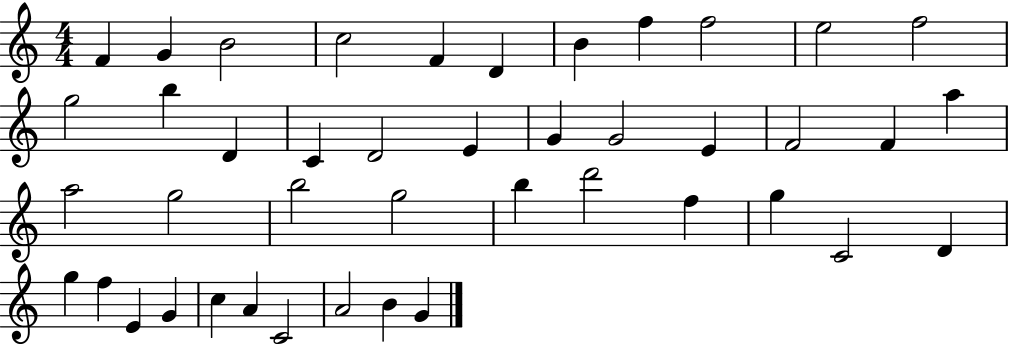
{
  \clef treble
  \numericTimeSignature
  \time 4/4
  \key c \major
  f'4 g'4 b'2 | c''2 f'4 d'4 | b'4 f''4 f''2 | e''2 f''2 | \break g''2 b''4 d'4 | c'4 d'2 e'4 | g'4 g'2 e'4 | f'2 f'4 a''4 | \break a''2 g''2 | b''2 g''2 | b''4 d'''2 f''4 | g''4 c'2 d'4 | \break g''4 f''4 e'4 g'4 | c''4 a'4 c'2 | a'2 b'4 g'4 | \bar "|."
}